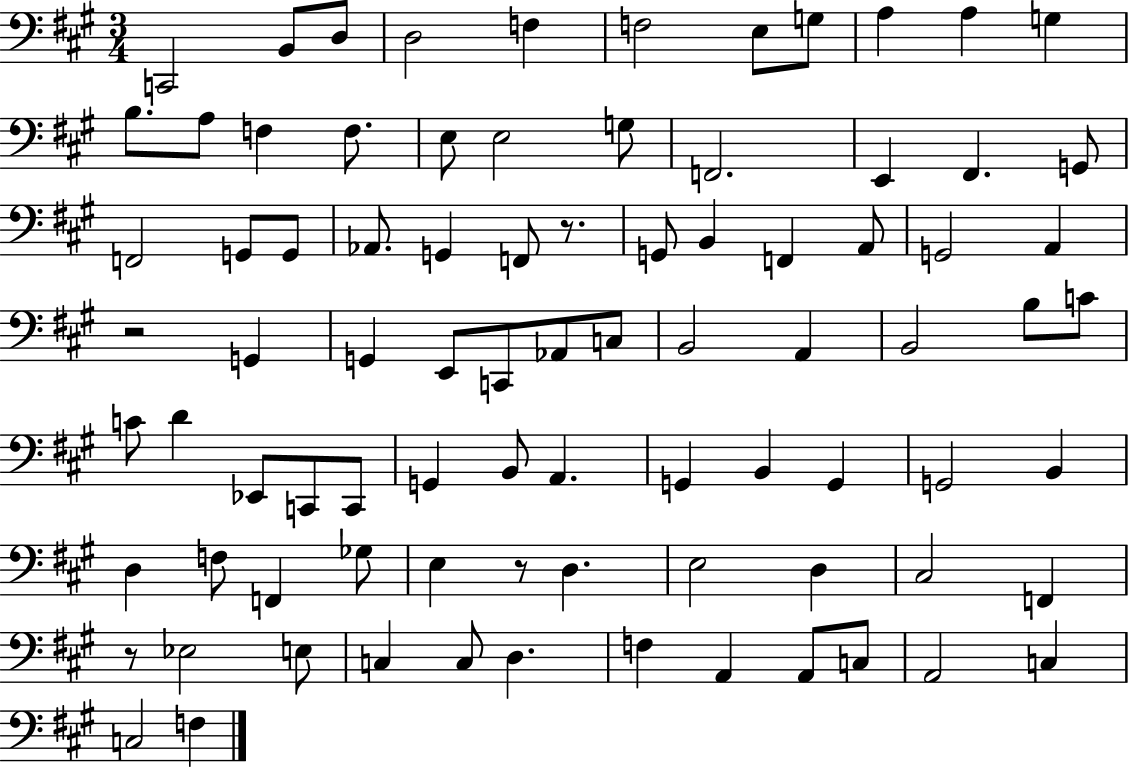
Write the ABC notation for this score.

X:1
T:
M:3/4
L:1/8
K:A clef=bass
=C,,4 B,, D, | D,4 =F,2 | =F,4 E, =G, | A,2 A,2 =G,2 |
B,3/2 A, =F,2 =F,3/2 | E, E,4 =G, | =F,,6 | E,,2 F,,3 =G,, |
=F,,4 =G,, =G,, | _A,,3/2 =G,,2 =F,, z3/2 | =G,, B,,2 =F,,2 A,, | =G,,4 A,,2 |
z4 =G,,2 | =G,,2 E,, =C,, _A,, =C, | B,,4 A,,2 | B,,4 B, =C |
=C D2 _E,, =C,, =C,, | =G,,2 B,, A,,3 | =G,,2 B,,2 =G,,2 | =G,,4 B,,2 |
D,2 =F, =F,,2 _G, | E,2 z D,3 | E,4 D,2 | C,4 =F,,2 |
z _E,4 =E, | =C,2 =C, D,3 | =F,2 A,,2 A,, =C, | A,,4 =C,2 |
=C,4 =F,2 |]